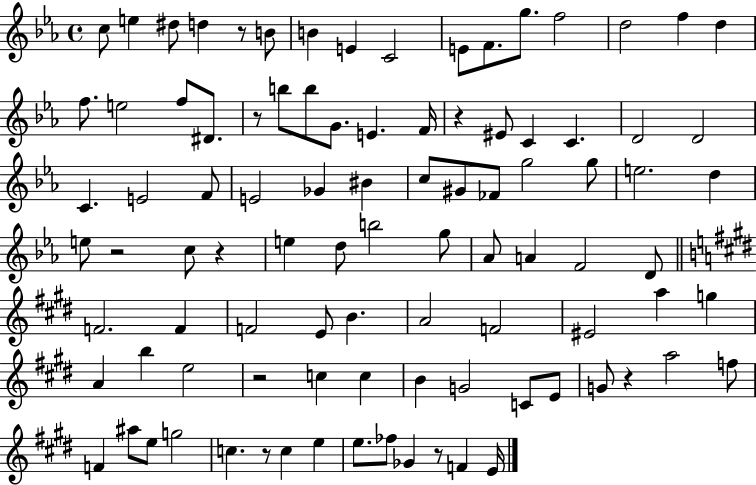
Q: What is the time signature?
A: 4/4